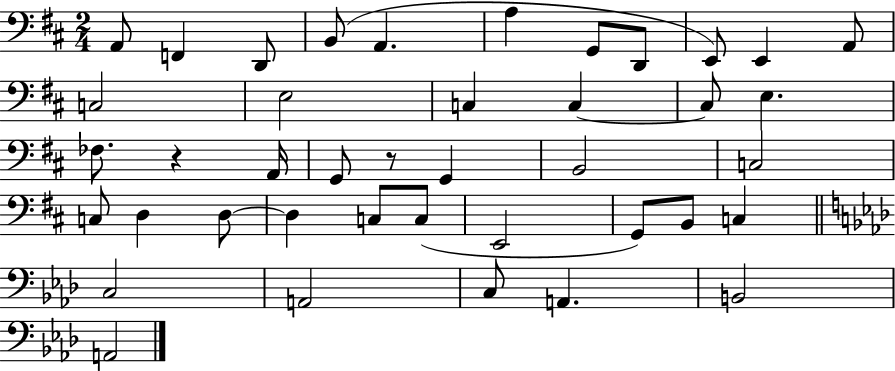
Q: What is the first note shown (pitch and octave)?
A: A2